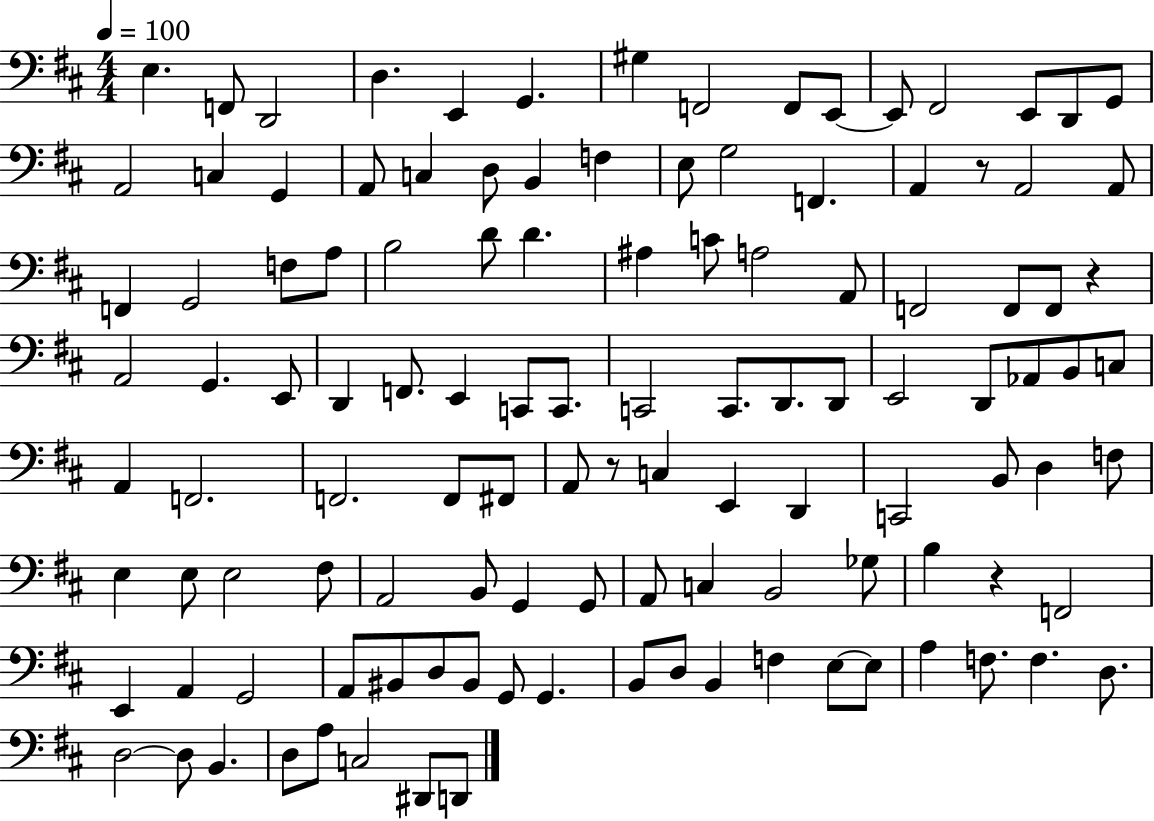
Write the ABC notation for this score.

X:1
T:
M:4/4
L:1/8
Q:1/4=100
K:D clef=bass
E,3 =F,, D,,4 | D,3 E,,2 G,,3 | ^G,2 =F,,4 =F,, E,,- | E,, F,,4 E,, D,, G,, |
A,,4 =C,2 G,,2 | A,, =C,2 D, B,,2 =F,2 | E, G,4 =F,,3 | A,,2 z A,,4 A,, |
=F,,2 G,,4 =F, A, | B,4 D D3 | ^A,2 =C =A,4 =A,, | =F,,4 =F,, =F,, z2 |
A,,4 G,,3 E,, | D,,2 =F,,3/2 E,,2 =C,, =C,,3/2 | =C,,4 =C,,3/2 D,,3/2 D,, | E,,4 D,, _A,, B,, =C, |
A,,2 =F,,6 | =F,,6 =F,, ^F,, | A,, z =C,2 E,,2 D,,2 | =C,,4 B,, D,2 =F, |
E,2 E, E,4 F, | A,,4 B,, G,,2 G,, | A,, =C,2 B,,4 _G, | B,2 z2 =F,,4 |
E,,2 A,,2 G,,4 | A,, ^B,, D, ^B,, G,, G,,3 | B,, D, B,,2 =F,2 E,- E, | A,2 =F,3/2 =F,3 D,3/2 |
D,4- D, B,,3 | D, A, =C,4 ^D,, =D,, |]